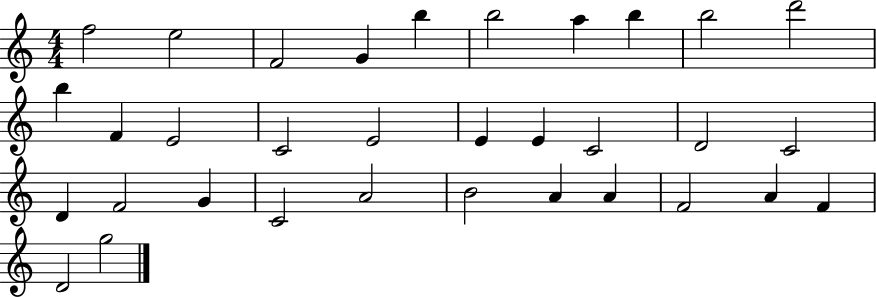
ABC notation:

X:1
T:
M:4/4
L:1/8
K:C
f4 e4 | F4 G2 b2 | b4 a2 b2 | b4 d'4 |
b2 F2 E4 | C4 E4 | E2 E2 C4 | D4 C4 |
D2 F4 G2 | C4 A4 | B4 A2 A2 | F4 A2 F2 |
D4 g4 |]